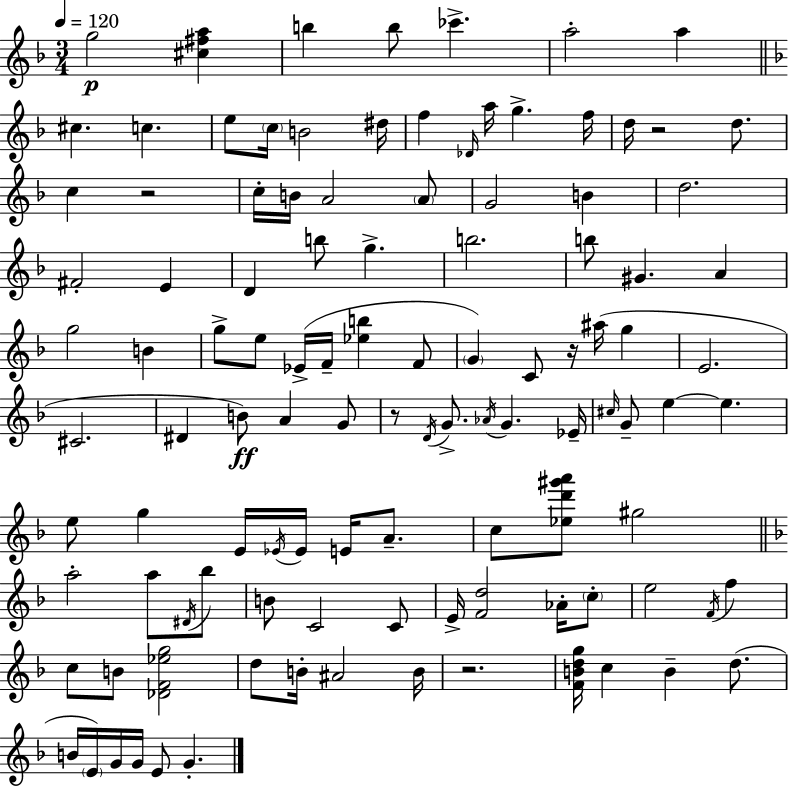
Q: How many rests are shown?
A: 5